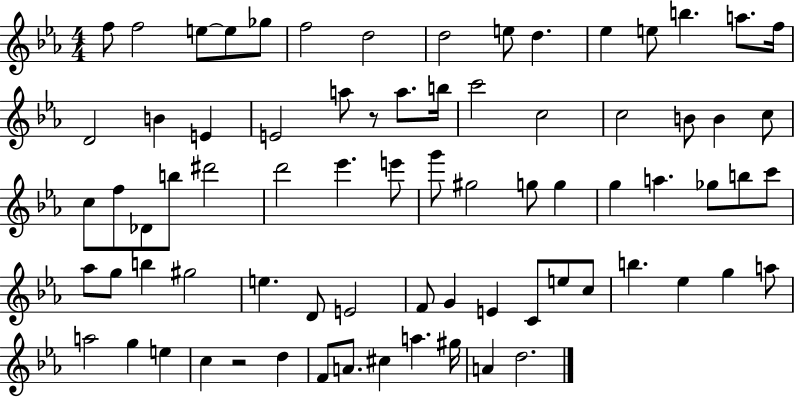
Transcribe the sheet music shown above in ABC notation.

X:1
T:
M:4/4
L:1/8
K:Eb
f f4 =e- =e _g | f4 d4 | d4 =e d3 | e2 =e =b3 =a3/2 f/2 |
D4 =B2 =E2 | =E4 =a z =a3/2 =b/2 | c'4 c4 | c4 =B =B2 c |
c f _D =b ^d'4 | d'4 e'3 =e' | g' ^g4 =g =g2 | g2 =a3 _g =b c' |
a g =b2 ^g4 | =e3 D =E4 | F G2 =E2 C =e c | =b3 e2 g2 =a |
=a4 g2 =e2 | c2 z4 d2 | F =A3/2 ^c2 =a3 ^g/2 | =A2 d6 |]